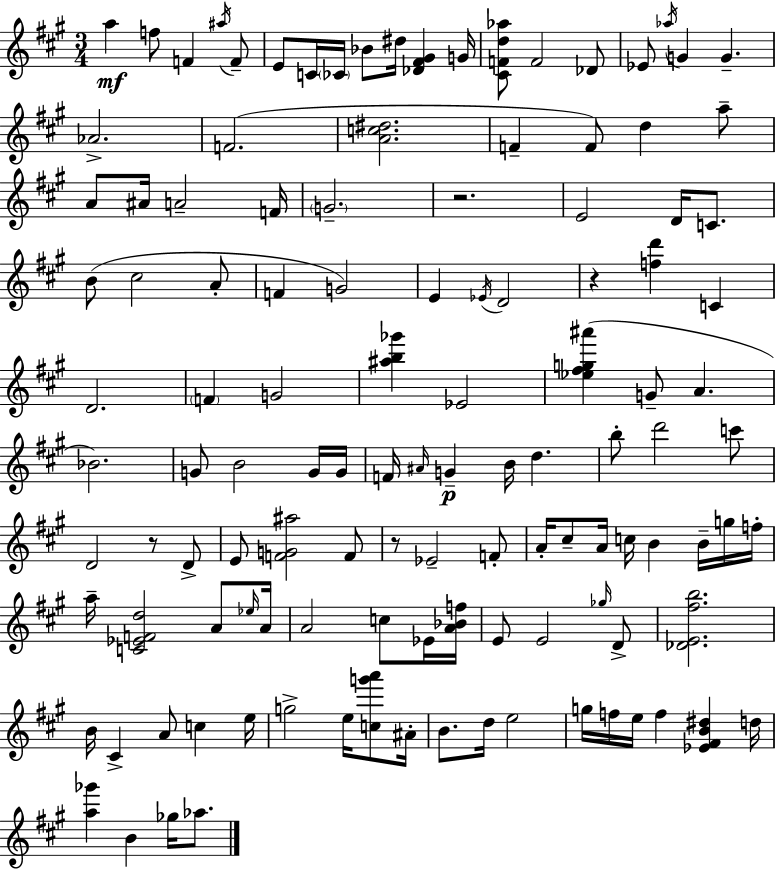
A5/q F5/e F4/q {A#5/s} F4/e E4/e C4/s Cb4/s Bb4/e D#5/s [Db4,F#4,G#4]/q G4/s [C#4,F4,D5,Ab5]/e F4/h Db4/e Eb4/e {Ab5/s} G4/q G4/q. Ab4/h. F4/h. [A4,C5,D#5]/h. F4/q F4/e D5/q A5/e A4/e A#4/s A4/h F4/s G4/h. R/h. E4/h D4/s C4/e. B4/e C#5/h A4/e F4/q G4/h E4/q {Eb4/s} D4/h R/q [F5,D6]/q C4/q D4/h. F4/q G4/h [A#5,B5,Gb6]/q Eb4/h [Eb5,F#5,G5,A#6]/q G4/e A4/q. Bb4/h. G4/e B4/h G4/s G4/s F4/s {A#4/s} G4/q B4/s D5/q. B5/e D6/h C6/e D4/h R/e D4/e E4/e [F4,G4,A#5]/h F4/e R/e Eb4/h F4/e A4/s C#5/e A4/s C5/s B4/q B4/s G5/s F5/s A5/s [C4,Eb4,F4,D5]/h A4/e {Eb5/s} A4/s A4/h C5/e Eb4/s [A4,Bb4,F5]/s E4/e E4/h {Gb5/s} D4/e [Db4,E4,F#5,B5]/h. B4/s C#4/q A4/e C5/q E5/s G5/h E5/s [C5,G6,A6]/e A#4/s B4/e. D5/s E5/h G5/s F5/s E5/s F5/q [Eb4,F#4,B4,D#5]/q D5/s [A5,Gb6]/q B4/q Gb5/s Ab5/e.